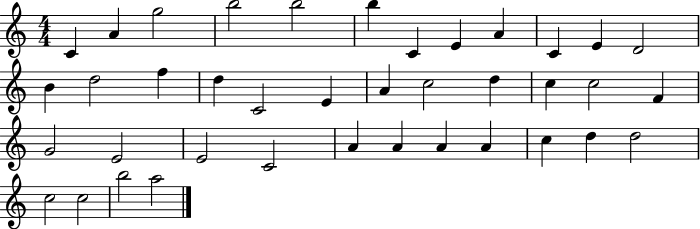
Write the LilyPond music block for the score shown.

{
  \clef treble
  \numericTimeSignature
  \time 4/4
  \key c \major
  c'4 a'4 g''2 | b''2 b''2 | b''4 c'4 e'4 a'4 | c'4 e'4 d'2 | \break b'4 d''2 f''4 | d''4 c'2 e'4 | a'4 c''2 d''4 | c''4 c''2 f'4 | \break g'2 e'2 | e'2 c'2 | a'4 a'4 a'4 a'4 | c''4 d''4 d''2 | \break c''2 c''2 | b''2 a''2 | \bar "|."
}